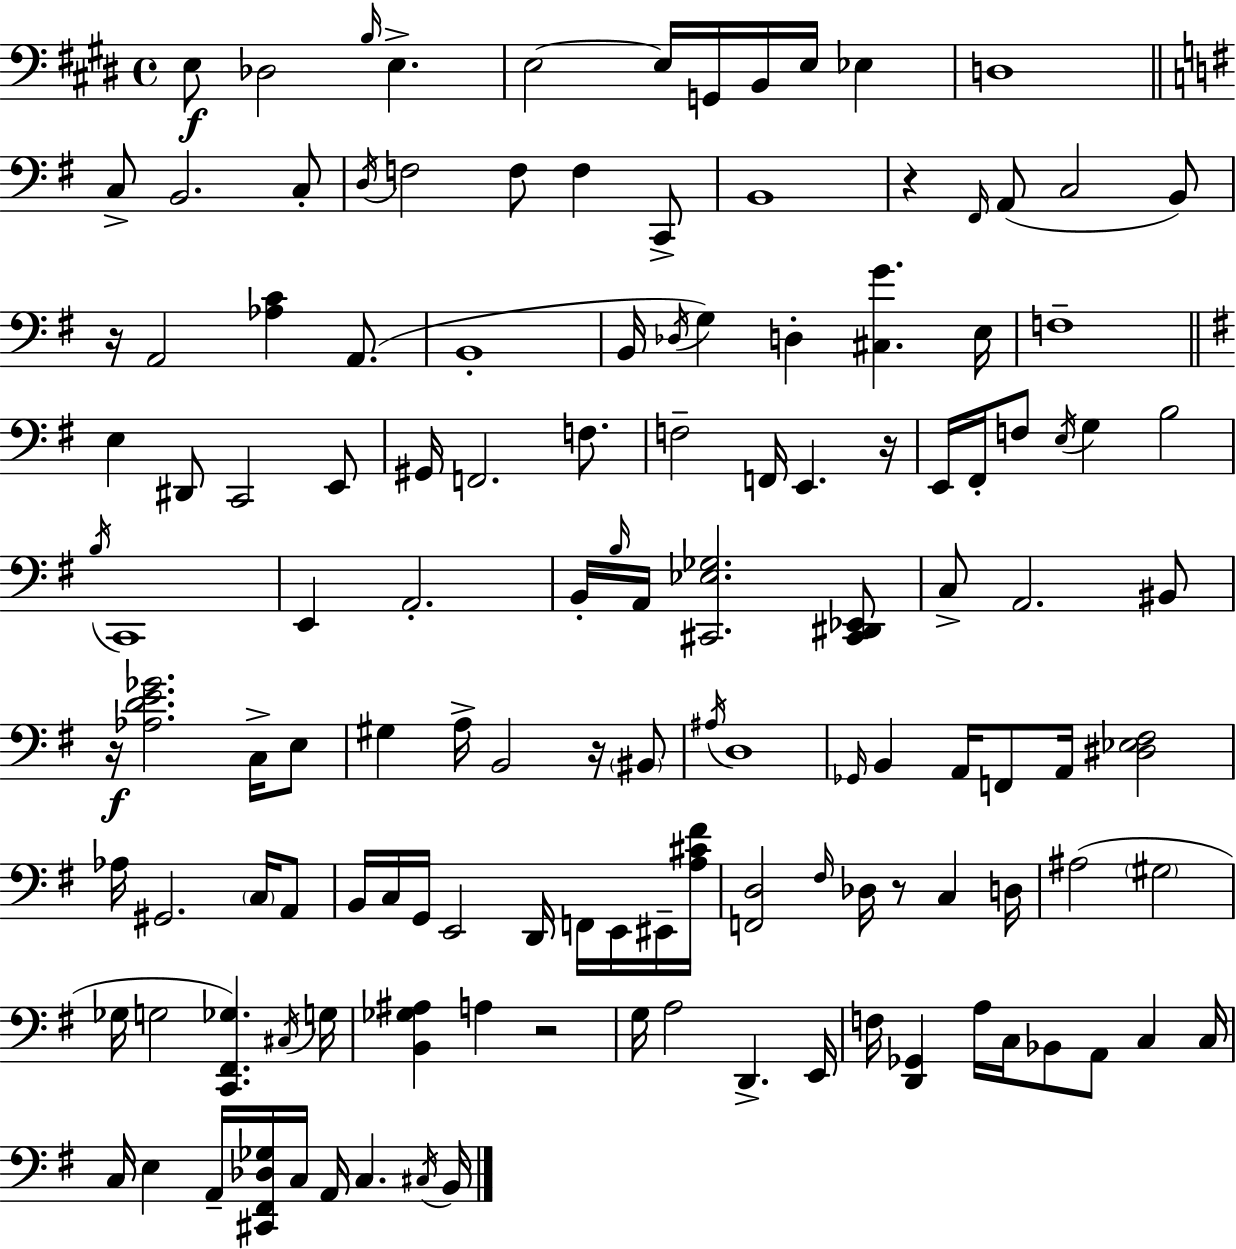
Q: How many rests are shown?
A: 7